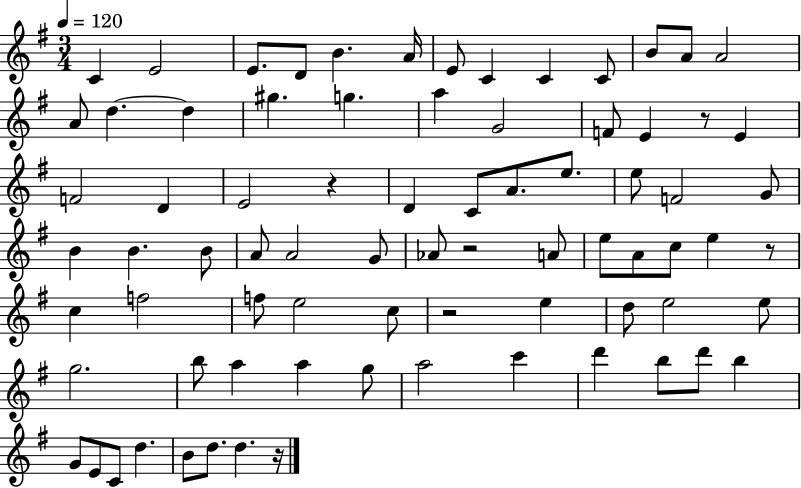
C4/q E4/h E4/e. D4/e B4/q. A4/s E4/e C4/q C4/q C4/e B4/e A4/e A4/h A4/e D5/q. D5/q G#5/q. G5/q. A5/q G4/h F4/e E4/q R/e E4/q F4/h D4/q E4/h R/q D4/q C4/e A4/e. E5/e. E5/e F4/h G4/e B4/q B4/q. B4/e A4/e A4/h G4/e Ab4/e R/h A4/e E5/e A4/e C5/e E5/q R/e C5/q F5/h F5/e E5/h C5/e R/h E5/q D5/e E5/h E5/e G5/h. B5/e A5/q A5/q G5/e A5/h C6/q D6/q B5/e D6/e B5/q G4/e E4/e C4/e D5/q. B4/e D5/e. D5/q. R/s